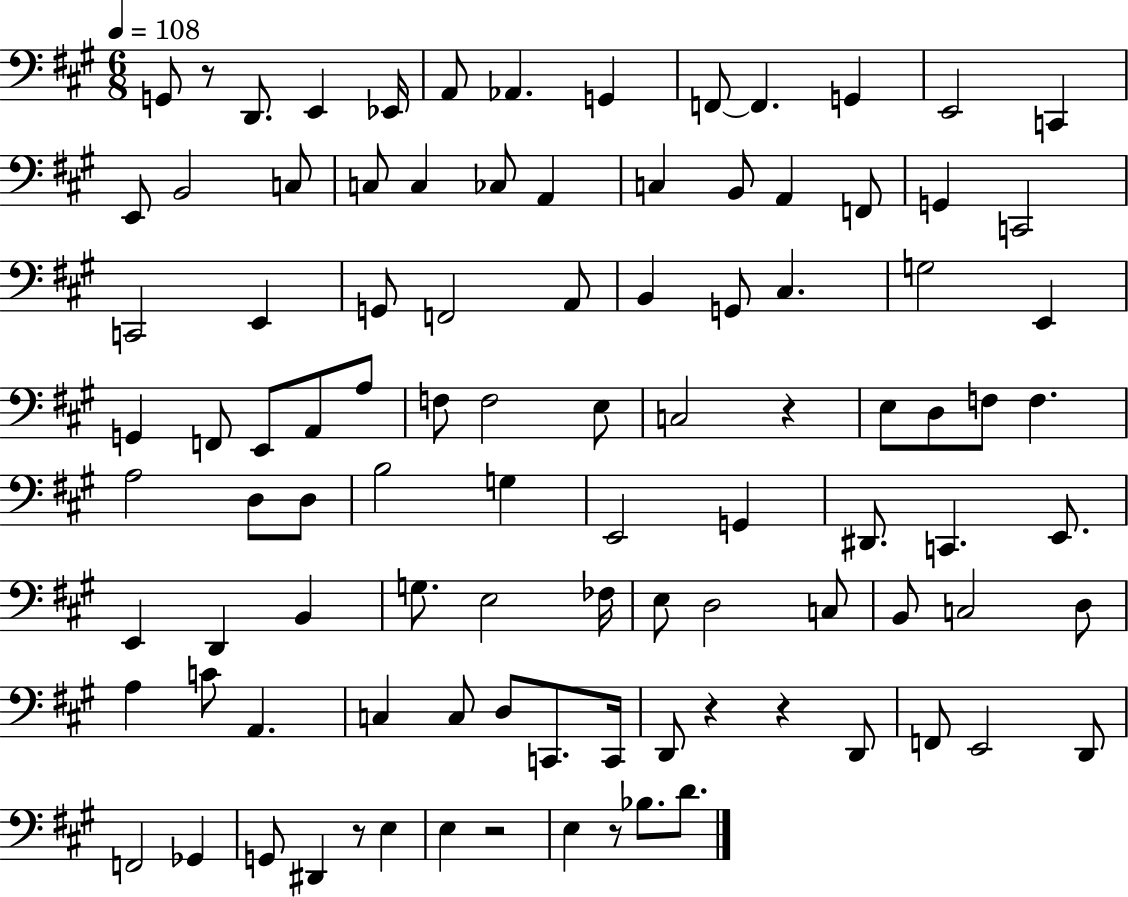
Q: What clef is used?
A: bass